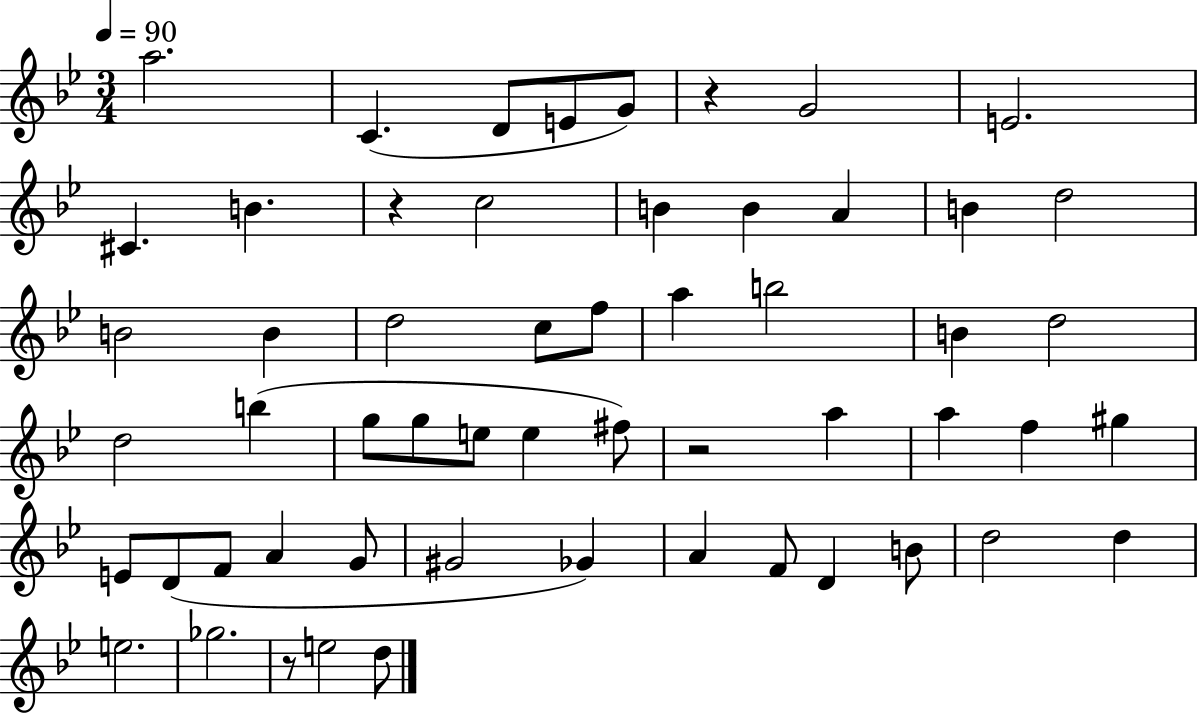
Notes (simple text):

A5/h. C4/q. D4/e E4/e G4/e R/q G4/h E4/h. C#4/q. B4/q. R/q C5/h B4/q B4/q A4/q B4/q D5/h B4/h B4/q D5/h C5/e F5/e A5/q B5/h B4/q D5/h D5/h B5/q G5/e G5/e E5/e E5/q F#5/e R/h A5/q A5/q F5/q G#5/q E4/e D4/e F4/e A4/q G4/e G#4/h Gb4/q A4/q F4/e D4/q B4/e D5/h D5/q E5/h. Gb5/h. R/e E5/h D5/e